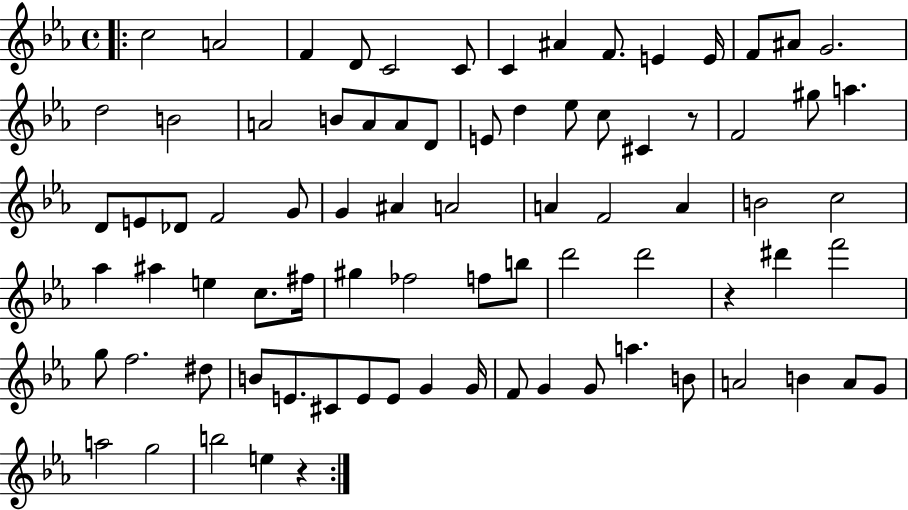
C5/h A4/h F4/q D4/e C4/h C4/e C4/q A#4/q F4/e. E4/q E4/s F4/e A#4/e G4/h. D5/h B4/h A4/h B4/e A4/e A4/e D4/e E4/e D5/q Eb5/e C5/e C#4/q R/e F4/h G#5/e A5/q. D4/e E4/e Db4/e F4/h G4/e G4/q A#4/q A4/h A4/q F4/h A4/q B4/h C5/h Ab5/q A#5/q E5/q C5/e. F#5/s G#5/q Fb5/h F5/e B5/e D6/h D6/h R/q D#6/q F6/h G5/e F5/h. D#5/e B4/e E4/e. C#4/e E4/e E4/e G4/q G4/s F4/e G4/q G4/e A5/q. B4/e A4/h B4/q A4/e G4/e A5/h G5/h B5/h E5/q R/q